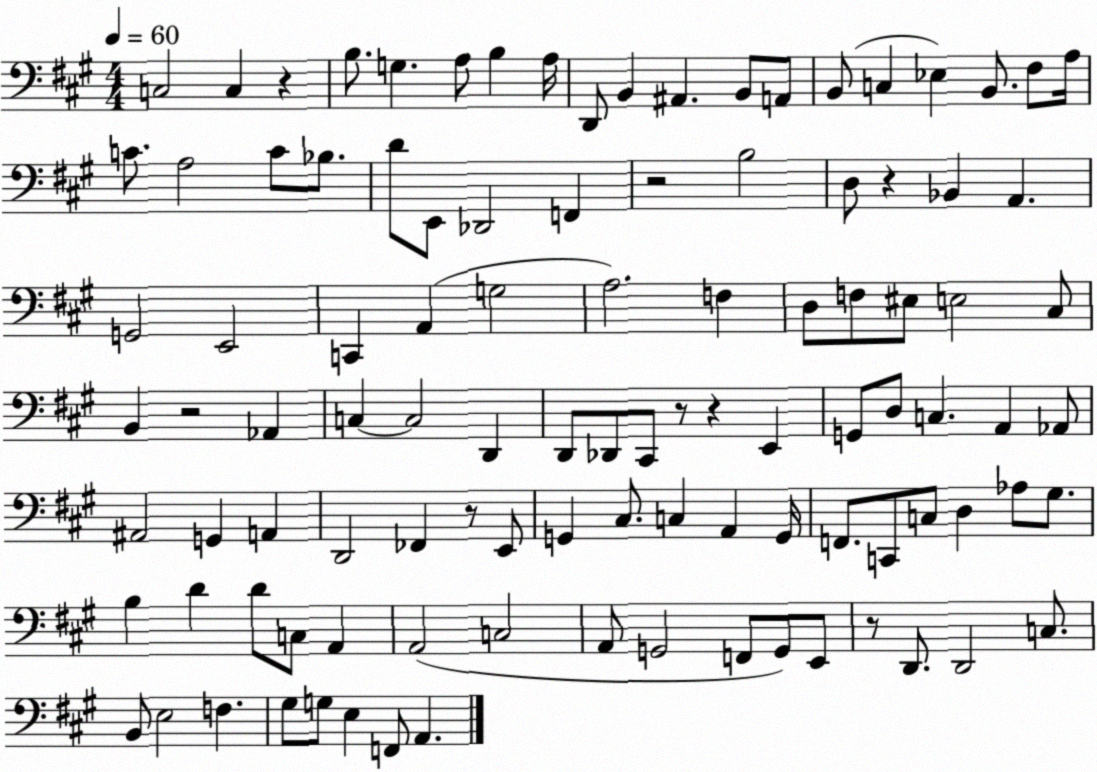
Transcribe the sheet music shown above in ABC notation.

X:1
T:
M:4/4
L:1/8
Q:1/4=60
K:A clef=bass
=C,4 =C,2 z2 | B,3/2 =G,3 A, B,2 A,/2 | D,, B,,2 ^A,,3 B,, =A,, | (B,, =C,2 _E,2) B,,3/2 F, A,/2 |
=C3/2 A,4 =C _B,3/2 | D E,, _D,,4 =F,,2 | z4 B,4 | D, z2 _B,,2 A,,3 |
=G,,4 E,,4 | =C,,2 (A,,2 =G,4 | A,6) =F,2 | D, =F, ^E, =E,4 C, |
B,,2 z4 _A,,2 | =C,2- =C,4 D,,2 | D,, _D,, C,, z z2 E,,2 | =G,, D, =C,3 A,,2 _A,, |
^A,,4 =G,,2 =A,,2 | D,,4 _F,,2 z E,, | =G,,2 C,3/2 =C,2 A,,2 =G,,/2 | =F,,3/2 =C,, =C, D,2 _A, G,3/2 |
B,2 D2 D =C, A,,2 | (A,,4 =C,4 | A,, =G,,4 =F,, =G,,) E,, | z D,,3/2 D,,4 =C,3/2 |
B,, E,4 =F,3 | G, =G, E,2 =F,, A,,3 |]